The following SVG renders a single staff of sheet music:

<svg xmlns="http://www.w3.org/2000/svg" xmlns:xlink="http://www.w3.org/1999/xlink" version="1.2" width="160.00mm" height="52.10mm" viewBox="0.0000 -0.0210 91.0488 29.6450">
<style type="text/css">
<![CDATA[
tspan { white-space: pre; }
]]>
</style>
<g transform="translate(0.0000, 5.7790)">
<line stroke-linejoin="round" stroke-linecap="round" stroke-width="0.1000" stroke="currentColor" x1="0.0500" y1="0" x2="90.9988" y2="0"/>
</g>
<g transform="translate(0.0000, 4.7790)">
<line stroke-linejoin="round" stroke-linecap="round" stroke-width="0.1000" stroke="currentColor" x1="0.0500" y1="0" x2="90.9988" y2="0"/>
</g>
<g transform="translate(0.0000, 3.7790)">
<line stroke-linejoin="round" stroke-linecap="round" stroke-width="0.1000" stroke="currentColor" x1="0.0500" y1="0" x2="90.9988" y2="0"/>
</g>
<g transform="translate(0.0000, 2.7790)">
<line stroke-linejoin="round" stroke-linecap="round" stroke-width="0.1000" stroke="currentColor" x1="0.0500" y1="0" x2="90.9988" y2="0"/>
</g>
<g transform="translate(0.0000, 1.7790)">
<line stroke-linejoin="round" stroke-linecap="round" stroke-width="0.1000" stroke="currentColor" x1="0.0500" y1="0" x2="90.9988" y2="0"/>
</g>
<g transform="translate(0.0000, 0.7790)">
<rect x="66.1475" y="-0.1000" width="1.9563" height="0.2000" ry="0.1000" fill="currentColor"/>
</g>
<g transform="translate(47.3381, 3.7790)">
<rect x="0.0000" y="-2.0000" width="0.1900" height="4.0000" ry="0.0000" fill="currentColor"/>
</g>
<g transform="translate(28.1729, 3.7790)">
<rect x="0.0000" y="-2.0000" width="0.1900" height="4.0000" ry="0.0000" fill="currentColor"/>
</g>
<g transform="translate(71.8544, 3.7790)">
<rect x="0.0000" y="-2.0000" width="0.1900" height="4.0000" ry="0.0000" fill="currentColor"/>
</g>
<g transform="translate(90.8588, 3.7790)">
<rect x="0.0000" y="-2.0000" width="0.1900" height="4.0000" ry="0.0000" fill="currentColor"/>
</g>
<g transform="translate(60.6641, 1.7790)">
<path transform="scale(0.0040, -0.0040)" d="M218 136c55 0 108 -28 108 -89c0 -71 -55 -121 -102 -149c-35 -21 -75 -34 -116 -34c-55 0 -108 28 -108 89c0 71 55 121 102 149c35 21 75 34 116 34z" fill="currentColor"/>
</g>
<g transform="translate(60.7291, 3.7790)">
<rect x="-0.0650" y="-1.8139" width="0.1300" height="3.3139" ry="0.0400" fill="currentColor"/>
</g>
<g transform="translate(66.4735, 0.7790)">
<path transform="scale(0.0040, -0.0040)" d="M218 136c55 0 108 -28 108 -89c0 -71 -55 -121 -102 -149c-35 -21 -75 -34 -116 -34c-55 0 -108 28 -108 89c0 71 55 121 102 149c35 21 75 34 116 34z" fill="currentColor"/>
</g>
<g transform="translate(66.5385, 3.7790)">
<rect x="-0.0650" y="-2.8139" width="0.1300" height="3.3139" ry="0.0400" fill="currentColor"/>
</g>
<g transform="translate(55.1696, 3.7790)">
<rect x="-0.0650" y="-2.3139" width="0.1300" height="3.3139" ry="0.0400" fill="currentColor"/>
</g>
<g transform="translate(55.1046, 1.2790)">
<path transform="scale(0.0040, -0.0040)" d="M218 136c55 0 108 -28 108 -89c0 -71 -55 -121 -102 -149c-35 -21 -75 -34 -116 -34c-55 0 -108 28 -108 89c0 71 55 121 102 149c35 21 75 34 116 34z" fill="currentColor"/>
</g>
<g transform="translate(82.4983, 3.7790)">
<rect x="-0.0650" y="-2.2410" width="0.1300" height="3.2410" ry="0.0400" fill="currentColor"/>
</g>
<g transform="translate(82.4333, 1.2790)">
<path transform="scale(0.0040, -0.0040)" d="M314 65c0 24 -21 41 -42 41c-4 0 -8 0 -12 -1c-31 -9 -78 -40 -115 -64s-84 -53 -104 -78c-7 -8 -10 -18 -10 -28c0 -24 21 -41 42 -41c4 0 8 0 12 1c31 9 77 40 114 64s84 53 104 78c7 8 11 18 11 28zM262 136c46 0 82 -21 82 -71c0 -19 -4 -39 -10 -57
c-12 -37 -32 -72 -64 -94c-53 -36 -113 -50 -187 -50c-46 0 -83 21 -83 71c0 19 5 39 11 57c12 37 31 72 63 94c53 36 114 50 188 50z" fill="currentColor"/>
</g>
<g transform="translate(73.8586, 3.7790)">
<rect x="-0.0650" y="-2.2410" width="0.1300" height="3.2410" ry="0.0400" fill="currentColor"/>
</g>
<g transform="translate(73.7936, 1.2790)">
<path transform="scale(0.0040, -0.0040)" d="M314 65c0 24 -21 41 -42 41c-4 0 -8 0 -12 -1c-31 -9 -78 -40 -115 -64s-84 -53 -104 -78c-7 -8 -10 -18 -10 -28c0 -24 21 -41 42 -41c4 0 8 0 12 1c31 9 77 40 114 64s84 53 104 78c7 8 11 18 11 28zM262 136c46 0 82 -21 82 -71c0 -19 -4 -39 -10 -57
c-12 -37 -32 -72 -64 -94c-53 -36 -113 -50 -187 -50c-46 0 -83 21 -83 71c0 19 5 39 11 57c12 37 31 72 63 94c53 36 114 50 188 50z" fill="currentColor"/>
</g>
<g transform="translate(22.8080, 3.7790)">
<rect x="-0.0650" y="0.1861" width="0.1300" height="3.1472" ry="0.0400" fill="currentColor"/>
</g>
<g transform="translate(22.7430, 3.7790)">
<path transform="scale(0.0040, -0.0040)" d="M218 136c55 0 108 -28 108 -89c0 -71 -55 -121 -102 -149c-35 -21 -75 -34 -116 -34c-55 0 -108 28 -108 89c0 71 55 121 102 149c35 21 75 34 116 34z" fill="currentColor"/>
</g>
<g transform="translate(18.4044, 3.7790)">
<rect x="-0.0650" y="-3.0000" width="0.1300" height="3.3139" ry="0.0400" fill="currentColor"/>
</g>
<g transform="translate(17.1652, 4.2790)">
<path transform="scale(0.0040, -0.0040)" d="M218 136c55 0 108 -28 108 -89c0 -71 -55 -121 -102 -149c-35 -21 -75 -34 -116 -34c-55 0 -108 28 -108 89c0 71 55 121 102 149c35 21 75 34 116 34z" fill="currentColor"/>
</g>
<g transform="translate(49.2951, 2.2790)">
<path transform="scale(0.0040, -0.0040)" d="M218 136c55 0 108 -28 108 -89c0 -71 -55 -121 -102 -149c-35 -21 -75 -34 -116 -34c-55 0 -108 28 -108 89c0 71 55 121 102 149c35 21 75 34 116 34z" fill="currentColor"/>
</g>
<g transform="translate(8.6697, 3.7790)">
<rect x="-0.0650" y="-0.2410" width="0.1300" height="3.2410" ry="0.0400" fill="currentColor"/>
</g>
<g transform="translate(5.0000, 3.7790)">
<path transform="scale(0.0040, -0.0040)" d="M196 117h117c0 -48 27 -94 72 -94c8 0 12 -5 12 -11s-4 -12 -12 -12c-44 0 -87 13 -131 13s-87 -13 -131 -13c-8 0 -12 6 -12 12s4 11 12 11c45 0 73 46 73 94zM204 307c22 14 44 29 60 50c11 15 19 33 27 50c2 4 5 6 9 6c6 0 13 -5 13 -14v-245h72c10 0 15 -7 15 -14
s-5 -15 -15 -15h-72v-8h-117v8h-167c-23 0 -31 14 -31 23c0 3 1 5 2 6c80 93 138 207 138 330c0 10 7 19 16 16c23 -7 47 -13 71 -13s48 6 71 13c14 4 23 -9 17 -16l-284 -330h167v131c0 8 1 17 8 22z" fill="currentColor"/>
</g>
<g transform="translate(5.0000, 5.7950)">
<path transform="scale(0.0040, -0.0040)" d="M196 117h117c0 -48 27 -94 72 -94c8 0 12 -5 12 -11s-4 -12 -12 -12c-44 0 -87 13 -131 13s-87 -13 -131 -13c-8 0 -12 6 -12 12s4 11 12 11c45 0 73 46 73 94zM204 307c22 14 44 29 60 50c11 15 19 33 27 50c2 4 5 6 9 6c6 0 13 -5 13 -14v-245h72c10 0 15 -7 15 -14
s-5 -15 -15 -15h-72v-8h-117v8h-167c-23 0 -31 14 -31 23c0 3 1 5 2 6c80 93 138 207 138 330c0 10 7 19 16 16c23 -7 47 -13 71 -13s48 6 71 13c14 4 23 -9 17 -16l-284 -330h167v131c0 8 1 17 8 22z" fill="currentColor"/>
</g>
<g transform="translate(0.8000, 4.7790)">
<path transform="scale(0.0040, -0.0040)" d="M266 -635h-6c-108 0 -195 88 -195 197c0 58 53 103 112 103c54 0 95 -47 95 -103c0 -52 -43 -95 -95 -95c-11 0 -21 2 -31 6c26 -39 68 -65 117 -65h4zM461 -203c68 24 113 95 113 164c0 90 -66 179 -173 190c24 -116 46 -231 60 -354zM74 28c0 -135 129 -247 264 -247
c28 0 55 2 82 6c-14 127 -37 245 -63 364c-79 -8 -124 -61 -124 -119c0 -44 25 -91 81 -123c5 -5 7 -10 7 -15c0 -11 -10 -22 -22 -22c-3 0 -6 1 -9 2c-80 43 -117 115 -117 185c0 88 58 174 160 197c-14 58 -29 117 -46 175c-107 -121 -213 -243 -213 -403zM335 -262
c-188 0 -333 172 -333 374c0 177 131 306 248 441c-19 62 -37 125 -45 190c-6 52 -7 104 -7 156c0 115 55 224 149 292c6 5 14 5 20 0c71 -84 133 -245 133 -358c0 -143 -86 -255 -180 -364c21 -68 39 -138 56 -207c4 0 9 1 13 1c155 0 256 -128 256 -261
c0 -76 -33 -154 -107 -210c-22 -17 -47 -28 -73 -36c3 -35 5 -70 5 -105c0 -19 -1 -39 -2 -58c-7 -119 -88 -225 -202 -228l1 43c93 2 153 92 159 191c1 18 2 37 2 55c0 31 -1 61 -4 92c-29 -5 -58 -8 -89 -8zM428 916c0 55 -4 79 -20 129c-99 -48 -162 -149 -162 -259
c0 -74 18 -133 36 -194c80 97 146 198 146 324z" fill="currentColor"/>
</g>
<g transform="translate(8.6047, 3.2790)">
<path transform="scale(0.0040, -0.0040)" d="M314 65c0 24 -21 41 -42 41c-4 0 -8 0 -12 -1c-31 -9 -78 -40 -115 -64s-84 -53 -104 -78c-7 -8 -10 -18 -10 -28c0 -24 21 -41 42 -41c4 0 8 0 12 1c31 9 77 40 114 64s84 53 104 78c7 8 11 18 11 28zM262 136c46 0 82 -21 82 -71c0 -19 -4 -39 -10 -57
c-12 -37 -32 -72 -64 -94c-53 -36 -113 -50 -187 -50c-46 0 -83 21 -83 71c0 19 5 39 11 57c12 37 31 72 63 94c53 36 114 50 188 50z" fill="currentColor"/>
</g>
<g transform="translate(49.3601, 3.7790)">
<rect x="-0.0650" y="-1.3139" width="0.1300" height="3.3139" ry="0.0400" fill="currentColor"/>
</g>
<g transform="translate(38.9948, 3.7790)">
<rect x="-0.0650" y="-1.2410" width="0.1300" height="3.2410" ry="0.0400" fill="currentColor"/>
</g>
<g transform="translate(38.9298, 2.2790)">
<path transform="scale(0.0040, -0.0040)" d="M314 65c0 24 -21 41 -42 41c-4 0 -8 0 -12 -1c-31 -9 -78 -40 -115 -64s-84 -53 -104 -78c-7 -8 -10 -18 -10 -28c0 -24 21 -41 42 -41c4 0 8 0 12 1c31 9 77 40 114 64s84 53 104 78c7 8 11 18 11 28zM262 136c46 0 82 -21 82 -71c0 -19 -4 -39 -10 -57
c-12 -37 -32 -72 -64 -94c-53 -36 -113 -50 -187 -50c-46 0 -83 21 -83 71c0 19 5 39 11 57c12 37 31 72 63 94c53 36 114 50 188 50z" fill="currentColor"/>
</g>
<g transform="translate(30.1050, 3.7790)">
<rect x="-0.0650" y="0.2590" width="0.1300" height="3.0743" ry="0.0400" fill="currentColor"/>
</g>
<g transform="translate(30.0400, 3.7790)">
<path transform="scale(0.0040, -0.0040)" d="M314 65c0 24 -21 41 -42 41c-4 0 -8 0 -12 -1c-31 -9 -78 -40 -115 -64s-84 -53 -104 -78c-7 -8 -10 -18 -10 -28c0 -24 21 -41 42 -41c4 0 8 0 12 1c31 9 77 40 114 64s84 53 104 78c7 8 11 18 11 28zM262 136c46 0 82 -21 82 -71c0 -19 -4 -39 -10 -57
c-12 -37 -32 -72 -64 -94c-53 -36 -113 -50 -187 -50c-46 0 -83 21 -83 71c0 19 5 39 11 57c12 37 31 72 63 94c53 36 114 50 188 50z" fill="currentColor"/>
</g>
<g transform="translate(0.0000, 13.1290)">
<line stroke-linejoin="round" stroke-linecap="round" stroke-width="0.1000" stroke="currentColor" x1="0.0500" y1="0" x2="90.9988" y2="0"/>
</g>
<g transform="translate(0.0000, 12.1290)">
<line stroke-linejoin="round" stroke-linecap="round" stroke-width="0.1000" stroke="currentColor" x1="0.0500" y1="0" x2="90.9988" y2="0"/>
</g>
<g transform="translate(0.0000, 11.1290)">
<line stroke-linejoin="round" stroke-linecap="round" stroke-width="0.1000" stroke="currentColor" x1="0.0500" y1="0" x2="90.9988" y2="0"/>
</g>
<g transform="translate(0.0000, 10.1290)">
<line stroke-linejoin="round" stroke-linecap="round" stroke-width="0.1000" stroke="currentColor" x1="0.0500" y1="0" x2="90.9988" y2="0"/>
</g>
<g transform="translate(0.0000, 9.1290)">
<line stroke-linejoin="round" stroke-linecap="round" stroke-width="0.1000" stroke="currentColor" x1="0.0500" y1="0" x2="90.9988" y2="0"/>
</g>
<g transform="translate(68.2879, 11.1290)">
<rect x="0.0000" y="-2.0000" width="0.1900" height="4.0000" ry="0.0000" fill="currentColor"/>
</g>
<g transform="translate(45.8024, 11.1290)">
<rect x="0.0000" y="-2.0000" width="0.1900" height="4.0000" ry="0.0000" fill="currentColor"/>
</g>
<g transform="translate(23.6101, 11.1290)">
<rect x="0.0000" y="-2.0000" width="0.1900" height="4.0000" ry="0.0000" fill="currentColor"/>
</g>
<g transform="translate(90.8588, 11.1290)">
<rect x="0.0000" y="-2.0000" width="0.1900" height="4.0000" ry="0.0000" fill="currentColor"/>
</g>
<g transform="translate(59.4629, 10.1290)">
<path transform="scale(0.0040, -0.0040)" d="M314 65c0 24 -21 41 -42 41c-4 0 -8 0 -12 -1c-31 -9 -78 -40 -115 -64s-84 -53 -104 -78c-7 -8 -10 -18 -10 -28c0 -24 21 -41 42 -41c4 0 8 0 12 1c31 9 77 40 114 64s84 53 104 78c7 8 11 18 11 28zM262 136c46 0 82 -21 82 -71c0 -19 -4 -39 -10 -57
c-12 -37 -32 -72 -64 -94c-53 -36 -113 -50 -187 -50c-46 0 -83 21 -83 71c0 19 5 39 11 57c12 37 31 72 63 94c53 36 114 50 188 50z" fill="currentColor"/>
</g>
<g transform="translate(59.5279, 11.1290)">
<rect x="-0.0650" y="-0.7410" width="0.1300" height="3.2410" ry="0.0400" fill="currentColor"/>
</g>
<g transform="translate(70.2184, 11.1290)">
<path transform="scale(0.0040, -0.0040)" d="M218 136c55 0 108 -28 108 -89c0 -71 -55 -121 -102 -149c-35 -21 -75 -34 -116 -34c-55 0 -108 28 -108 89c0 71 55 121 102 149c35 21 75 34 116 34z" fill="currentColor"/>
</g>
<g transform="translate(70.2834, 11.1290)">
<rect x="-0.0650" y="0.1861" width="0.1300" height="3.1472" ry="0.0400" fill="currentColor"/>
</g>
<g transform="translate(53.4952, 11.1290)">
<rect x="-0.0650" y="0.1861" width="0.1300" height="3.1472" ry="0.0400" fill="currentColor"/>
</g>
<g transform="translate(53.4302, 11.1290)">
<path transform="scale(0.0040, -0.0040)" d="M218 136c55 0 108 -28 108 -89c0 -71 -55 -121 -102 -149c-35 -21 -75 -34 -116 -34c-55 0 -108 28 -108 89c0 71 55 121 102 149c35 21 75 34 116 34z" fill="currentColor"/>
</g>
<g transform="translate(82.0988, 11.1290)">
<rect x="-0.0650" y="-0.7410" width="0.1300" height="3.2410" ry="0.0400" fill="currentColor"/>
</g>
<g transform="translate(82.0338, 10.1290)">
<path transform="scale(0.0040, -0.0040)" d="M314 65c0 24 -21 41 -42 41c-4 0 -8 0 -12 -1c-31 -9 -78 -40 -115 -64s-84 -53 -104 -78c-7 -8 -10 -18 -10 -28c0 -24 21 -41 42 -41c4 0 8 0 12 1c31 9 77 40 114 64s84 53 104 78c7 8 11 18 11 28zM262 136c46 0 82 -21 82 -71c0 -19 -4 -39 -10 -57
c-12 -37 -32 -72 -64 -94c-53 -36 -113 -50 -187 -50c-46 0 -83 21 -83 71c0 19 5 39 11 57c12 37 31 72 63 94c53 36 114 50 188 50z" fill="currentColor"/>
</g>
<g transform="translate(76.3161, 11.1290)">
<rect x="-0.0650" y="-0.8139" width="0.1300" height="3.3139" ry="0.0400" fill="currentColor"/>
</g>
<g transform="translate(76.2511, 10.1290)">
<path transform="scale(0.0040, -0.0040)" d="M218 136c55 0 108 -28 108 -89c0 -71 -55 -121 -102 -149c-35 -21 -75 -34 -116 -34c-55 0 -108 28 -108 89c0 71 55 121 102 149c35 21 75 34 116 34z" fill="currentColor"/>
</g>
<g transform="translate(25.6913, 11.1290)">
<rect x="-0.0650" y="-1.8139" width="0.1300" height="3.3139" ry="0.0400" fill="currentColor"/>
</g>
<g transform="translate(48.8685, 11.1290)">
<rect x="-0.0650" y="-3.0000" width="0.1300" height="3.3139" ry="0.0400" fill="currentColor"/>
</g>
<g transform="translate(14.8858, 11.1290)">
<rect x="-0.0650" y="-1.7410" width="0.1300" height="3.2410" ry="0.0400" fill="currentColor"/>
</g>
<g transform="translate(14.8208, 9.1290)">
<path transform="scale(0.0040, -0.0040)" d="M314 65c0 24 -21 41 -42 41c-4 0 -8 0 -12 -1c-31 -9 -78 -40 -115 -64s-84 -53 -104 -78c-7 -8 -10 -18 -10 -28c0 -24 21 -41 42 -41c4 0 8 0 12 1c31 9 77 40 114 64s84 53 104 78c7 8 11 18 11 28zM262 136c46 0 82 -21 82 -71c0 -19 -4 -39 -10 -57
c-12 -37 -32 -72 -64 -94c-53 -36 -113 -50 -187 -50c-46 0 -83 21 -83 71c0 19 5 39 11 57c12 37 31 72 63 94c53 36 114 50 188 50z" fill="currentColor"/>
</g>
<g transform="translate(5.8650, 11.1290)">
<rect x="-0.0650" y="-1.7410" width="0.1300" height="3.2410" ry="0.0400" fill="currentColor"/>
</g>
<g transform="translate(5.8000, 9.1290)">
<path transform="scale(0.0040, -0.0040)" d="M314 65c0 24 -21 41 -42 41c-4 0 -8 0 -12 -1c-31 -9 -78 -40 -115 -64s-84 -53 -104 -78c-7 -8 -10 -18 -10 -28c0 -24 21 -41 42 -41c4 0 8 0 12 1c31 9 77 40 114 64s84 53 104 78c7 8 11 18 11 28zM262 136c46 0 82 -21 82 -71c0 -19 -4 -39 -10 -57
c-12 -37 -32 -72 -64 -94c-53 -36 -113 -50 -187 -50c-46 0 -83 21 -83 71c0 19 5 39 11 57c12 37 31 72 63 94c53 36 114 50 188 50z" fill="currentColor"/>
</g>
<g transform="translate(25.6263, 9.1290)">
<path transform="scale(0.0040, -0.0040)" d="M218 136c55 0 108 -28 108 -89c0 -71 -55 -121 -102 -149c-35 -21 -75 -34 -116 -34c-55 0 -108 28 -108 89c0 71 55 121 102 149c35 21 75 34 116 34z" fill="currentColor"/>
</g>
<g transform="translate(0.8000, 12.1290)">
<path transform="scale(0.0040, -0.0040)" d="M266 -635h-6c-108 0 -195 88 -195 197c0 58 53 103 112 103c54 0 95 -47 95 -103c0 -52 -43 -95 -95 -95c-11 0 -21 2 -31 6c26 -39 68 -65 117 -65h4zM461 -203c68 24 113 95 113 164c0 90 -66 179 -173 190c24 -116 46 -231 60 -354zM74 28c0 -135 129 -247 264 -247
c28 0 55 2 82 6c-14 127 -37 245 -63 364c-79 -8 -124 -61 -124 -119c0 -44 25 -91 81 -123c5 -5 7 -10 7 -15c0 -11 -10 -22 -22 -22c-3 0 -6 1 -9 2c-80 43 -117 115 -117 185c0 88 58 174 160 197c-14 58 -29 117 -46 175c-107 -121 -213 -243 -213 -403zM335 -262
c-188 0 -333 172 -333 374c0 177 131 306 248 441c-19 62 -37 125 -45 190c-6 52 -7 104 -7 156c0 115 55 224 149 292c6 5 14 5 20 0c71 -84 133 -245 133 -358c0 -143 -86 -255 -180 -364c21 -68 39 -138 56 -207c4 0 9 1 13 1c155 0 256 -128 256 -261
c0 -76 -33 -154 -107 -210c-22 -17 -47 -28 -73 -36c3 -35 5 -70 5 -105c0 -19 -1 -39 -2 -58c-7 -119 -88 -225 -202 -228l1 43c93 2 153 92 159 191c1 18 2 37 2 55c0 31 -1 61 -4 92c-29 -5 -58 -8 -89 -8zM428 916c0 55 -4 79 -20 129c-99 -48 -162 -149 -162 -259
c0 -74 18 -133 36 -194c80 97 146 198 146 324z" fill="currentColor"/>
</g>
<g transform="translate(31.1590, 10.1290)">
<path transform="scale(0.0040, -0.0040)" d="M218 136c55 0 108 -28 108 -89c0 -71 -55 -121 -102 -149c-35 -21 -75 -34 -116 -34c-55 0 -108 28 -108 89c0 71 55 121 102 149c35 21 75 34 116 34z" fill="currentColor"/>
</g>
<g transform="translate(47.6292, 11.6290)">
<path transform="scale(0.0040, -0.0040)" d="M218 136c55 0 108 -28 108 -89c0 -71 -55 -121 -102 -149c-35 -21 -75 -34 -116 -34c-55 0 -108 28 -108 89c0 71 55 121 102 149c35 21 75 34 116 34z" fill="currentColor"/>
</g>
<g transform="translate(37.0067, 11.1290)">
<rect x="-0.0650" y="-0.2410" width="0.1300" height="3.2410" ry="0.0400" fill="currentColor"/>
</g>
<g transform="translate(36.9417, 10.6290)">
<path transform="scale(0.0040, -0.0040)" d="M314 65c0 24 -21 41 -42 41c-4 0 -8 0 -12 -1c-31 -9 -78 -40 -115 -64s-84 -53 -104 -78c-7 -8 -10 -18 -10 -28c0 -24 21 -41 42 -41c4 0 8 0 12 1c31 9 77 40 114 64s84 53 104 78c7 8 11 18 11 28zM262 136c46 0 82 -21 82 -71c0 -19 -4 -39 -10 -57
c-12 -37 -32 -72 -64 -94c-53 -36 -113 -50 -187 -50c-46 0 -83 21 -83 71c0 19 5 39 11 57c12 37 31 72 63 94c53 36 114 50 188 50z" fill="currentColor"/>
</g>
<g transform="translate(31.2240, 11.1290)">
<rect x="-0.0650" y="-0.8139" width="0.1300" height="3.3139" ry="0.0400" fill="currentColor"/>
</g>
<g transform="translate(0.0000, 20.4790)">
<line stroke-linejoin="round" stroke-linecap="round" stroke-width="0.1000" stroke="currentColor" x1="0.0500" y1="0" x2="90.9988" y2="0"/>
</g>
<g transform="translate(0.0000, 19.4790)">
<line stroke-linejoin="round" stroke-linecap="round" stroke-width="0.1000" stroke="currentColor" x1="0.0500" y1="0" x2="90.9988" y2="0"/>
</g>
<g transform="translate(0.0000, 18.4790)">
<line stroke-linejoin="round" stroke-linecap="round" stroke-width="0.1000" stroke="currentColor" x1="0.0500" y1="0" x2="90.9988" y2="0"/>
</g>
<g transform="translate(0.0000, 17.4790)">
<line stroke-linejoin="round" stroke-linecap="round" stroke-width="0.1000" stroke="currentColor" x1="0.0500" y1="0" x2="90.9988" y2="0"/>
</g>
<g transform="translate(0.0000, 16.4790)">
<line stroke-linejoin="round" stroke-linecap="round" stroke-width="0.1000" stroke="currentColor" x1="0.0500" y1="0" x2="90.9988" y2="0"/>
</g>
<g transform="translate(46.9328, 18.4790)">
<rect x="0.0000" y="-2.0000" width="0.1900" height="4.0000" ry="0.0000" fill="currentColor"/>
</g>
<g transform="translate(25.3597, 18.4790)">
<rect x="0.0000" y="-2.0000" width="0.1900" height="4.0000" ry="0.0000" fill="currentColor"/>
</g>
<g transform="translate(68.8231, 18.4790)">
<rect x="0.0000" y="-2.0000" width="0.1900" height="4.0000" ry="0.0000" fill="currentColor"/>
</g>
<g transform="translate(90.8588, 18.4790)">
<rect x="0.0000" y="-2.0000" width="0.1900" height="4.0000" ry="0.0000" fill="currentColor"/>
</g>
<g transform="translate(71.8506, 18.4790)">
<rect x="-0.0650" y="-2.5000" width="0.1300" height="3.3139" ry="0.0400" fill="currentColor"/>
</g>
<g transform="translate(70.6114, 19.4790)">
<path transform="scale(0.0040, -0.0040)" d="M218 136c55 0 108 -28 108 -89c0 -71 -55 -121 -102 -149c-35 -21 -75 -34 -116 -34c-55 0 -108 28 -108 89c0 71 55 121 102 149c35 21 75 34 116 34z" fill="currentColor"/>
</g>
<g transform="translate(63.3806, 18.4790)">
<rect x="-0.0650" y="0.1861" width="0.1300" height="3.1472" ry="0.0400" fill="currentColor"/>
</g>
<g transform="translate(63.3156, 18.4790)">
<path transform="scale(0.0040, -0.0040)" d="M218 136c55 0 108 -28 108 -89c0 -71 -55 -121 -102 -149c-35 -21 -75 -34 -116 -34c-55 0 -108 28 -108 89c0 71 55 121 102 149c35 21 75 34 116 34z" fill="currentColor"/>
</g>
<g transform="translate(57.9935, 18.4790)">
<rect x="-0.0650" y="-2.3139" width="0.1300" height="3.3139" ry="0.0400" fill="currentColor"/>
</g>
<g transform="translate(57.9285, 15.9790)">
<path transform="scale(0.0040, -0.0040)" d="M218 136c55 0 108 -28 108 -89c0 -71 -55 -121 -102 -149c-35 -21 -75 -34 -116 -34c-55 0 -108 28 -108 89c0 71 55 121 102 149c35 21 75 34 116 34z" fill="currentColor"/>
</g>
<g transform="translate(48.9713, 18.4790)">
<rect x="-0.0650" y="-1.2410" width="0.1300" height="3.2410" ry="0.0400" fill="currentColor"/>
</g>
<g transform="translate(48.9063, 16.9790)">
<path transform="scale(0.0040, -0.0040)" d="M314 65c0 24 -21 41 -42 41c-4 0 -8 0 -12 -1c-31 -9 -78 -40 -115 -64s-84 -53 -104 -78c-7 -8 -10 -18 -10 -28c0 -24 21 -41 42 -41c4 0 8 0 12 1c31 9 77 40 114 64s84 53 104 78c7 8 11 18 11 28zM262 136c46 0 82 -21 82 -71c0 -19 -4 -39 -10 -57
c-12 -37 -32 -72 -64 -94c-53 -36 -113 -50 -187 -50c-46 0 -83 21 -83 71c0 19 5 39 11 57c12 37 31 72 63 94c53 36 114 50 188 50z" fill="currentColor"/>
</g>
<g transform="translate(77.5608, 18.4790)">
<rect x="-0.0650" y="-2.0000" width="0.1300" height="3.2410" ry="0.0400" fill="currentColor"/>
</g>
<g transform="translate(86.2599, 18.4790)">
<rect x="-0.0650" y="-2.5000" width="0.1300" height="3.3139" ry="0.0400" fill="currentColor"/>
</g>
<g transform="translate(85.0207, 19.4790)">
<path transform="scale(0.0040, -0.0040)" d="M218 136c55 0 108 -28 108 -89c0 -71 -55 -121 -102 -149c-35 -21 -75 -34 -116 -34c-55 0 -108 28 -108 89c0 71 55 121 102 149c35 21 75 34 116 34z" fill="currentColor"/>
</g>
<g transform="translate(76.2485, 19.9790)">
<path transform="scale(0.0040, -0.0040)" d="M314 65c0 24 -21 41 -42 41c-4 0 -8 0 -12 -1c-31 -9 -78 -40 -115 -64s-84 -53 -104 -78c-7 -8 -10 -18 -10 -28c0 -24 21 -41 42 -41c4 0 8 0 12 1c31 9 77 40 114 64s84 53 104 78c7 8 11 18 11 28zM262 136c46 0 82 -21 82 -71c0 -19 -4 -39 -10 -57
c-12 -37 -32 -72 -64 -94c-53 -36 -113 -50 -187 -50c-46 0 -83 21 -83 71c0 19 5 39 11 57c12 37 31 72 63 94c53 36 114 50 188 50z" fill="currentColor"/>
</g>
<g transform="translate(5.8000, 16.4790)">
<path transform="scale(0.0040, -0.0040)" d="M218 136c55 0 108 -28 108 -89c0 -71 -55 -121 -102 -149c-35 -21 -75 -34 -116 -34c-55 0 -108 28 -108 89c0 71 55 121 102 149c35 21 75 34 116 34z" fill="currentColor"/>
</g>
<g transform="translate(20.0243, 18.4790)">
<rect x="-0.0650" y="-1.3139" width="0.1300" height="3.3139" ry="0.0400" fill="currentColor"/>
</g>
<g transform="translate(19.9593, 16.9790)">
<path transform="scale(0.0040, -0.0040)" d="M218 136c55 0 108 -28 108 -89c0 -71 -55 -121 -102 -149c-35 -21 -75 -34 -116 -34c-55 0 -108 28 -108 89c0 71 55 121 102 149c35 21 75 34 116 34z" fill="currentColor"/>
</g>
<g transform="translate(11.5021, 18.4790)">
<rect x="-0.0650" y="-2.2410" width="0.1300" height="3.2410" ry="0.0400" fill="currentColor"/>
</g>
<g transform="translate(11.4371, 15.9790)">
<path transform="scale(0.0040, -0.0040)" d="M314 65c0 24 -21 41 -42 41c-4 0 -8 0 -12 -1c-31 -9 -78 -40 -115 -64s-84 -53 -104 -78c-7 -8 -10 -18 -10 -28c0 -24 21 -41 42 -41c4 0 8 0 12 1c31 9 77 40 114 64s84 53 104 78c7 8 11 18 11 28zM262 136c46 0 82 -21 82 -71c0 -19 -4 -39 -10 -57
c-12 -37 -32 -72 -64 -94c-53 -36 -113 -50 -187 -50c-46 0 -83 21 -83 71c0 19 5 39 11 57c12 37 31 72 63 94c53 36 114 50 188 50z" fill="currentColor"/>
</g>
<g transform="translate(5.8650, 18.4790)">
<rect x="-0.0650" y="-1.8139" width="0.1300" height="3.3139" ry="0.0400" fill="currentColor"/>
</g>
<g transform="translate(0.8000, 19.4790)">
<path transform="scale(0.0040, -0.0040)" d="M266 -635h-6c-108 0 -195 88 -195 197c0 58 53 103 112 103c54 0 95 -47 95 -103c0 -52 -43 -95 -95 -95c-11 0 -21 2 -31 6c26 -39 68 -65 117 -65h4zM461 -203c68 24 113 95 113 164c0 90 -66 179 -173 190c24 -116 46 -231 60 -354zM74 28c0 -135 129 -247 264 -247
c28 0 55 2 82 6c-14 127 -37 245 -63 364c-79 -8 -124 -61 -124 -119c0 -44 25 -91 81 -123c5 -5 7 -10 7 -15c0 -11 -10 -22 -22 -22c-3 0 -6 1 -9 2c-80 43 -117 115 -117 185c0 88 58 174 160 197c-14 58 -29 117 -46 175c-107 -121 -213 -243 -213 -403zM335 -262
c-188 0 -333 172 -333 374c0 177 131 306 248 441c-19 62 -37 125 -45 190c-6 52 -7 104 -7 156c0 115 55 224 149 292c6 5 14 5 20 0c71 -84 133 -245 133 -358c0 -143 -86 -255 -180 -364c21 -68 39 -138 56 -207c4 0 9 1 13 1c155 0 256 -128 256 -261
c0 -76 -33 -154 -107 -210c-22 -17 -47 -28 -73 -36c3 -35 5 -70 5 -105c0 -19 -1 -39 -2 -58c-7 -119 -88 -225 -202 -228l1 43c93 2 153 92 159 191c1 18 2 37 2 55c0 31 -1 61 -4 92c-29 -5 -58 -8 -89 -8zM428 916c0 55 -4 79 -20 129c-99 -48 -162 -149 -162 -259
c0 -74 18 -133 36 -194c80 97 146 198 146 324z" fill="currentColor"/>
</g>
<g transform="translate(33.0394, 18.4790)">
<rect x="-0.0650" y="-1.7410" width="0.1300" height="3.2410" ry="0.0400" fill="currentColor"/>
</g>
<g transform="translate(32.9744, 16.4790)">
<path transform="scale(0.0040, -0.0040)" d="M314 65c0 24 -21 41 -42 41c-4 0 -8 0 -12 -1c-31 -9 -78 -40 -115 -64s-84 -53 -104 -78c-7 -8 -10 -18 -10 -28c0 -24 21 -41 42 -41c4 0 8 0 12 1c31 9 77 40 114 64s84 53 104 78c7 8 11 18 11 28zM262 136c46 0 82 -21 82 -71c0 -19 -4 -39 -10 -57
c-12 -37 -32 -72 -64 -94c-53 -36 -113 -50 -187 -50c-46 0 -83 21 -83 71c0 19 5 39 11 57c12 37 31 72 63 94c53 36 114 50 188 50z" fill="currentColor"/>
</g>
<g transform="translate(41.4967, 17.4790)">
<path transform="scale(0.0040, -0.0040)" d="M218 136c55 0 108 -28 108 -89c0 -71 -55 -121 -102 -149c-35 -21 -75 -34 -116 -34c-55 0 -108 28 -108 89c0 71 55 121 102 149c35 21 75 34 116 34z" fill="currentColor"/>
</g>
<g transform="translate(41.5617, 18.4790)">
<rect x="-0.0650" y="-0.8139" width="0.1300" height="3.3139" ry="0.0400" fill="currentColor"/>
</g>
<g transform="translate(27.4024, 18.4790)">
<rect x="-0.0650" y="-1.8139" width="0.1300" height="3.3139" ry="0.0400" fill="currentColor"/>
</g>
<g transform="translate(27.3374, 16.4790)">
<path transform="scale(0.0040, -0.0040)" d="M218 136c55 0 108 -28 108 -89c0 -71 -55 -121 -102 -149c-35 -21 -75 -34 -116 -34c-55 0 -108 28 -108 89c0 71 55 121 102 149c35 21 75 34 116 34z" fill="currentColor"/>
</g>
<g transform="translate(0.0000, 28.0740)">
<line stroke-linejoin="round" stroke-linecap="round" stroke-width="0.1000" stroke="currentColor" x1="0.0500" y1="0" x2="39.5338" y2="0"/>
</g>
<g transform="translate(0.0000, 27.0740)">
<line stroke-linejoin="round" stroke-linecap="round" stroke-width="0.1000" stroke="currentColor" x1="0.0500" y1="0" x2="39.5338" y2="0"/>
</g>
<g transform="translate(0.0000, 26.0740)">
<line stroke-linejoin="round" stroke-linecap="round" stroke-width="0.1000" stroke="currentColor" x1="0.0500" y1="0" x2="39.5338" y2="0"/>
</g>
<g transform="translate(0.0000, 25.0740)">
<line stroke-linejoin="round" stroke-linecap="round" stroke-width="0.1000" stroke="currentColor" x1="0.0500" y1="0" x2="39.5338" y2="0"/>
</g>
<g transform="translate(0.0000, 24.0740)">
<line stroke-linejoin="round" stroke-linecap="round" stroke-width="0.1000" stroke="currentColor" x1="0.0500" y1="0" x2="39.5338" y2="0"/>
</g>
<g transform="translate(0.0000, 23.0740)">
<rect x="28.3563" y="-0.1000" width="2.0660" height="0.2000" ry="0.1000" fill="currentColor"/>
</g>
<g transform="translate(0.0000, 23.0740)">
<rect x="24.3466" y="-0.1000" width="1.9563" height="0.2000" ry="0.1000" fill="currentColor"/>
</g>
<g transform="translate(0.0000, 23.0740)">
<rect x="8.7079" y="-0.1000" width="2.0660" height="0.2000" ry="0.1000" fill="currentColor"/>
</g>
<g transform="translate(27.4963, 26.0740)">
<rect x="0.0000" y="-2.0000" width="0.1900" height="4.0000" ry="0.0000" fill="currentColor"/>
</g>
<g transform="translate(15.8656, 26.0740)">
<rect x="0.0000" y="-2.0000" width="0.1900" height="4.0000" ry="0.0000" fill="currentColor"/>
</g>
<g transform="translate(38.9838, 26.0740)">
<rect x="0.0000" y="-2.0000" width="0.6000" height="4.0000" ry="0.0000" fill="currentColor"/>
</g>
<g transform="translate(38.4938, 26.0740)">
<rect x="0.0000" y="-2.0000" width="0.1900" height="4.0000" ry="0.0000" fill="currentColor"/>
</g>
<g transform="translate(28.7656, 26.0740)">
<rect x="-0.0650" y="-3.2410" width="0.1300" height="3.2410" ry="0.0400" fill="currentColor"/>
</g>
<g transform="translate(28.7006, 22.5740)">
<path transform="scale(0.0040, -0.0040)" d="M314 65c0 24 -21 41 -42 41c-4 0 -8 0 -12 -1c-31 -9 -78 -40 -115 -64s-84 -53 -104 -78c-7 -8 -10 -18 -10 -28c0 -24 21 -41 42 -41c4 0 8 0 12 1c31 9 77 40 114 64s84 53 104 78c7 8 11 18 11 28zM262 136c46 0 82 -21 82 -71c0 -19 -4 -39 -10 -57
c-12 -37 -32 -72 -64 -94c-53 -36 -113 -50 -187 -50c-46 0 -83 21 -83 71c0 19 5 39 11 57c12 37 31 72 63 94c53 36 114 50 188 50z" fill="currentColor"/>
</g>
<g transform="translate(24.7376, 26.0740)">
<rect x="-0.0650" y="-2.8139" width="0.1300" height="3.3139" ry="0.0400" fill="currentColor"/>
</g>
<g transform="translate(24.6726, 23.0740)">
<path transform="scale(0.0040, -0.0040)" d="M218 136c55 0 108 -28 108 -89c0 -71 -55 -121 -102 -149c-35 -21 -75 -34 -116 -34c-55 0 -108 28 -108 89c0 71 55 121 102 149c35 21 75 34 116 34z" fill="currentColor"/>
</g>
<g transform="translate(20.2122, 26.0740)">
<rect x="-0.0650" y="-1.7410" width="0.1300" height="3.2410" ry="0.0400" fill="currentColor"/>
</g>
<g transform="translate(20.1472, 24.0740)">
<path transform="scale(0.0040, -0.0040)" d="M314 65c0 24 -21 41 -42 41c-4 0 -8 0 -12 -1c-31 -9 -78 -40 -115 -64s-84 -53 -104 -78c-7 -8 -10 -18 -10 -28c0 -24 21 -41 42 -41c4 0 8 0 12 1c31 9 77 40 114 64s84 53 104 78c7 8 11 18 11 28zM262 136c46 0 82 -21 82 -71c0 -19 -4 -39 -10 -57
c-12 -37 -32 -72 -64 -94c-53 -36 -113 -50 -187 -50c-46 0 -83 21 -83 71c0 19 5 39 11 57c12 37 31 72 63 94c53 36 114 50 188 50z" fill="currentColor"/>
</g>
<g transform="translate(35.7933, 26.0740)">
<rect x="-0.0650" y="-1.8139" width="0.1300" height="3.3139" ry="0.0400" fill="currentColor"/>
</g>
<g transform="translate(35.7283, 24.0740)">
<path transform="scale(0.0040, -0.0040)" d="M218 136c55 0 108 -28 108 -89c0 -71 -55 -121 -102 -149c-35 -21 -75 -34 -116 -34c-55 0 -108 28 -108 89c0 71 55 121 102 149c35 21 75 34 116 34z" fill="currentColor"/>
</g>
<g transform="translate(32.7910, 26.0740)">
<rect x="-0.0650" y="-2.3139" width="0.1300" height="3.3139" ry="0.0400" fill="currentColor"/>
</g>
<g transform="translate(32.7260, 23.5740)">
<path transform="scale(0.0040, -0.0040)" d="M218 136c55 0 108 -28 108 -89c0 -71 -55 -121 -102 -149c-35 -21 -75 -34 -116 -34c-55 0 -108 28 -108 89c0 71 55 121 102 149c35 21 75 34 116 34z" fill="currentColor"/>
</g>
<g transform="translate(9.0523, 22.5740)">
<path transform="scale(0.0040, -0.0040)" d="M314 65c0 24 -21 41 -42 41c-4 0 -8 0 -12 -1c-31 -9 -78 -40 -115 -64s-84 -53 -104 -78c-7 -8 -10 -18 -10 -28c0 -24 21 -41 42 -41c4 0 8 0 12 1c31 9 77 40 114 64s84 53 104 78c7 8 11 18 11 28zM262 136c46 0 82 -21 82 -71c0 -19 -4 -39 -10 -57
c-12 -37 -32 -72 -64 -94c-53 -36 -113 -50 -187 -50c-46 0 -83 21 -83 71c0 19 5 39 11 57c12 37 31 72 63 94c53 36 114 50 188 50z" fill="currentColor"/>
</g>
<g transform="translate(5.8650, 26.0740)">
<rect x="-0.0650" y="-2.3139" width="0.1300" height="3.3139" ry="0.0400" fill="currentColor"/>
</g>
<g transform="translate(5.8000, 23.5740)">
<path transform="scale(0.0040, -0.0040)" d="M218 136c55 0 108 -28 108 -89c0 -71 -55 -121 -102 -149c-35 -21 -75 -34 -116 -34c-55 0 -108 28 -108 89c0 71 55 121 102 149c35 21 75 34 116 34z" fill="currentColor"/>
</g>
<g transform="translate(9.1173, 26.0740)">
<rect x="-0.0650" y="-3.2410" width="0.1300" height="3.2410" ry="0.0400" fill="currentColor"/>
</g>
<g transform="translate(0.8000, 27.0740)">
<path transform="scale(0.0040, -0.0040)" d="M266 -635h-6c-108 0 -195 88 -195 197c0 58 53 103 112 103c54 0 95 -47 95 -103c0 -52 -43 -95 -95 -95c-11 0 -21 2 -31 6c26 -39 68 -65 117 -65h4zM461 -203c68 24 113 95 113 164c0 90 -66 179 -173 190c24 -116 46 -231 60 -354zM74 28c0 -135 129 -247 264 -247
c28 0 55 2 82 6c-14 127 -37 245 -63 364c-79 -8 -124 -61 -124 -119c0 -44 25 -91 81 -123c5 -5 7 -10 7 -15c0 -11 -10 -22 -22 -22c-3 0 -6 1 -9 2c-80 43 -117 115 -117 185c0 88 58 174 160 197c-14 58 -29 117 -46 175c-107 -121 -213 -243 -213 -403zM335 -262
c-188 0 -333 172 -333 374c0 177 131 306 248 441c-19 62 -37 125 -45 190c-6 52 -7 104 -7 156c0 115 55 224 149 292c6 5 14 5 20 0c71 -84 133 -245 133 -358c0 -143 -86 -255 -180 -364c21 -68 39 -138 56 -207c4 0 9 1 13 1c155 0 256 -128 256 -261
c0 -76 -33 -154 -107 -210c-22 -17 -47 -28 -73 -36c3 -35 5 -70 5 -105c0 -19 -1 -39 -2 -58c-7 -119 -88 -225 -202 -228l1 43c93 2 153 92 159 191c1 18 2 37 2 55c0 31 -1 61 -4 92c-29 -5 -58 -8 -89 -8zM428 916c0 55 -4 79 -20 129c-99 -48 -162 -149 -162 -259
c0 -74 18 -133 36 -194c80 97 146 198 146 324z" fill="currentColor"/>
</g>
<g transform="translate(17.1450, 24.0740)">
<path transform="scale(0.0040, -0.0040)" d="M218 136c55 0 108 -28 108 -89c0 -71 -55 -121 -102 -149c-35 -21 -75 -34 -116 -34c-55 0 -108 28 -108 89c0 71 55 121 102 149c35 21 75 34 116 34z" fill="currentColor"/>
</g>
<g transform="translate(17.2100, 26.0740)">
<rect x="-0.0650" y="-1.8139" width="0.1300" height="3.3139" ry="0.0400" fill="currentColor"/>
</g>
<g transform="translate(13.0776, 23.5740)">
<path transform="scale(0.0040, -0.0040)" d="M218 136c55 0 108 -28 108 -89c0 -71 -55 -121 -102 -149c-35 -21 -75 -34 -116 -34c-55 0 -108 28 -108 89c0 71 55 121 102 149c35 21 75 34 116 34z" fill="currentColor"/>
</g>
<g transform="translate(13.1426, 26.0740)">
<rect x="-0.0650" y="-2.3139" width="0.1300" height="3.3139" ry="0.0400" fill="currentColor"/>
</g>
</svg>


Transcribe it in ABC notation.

X:1
T:
M:4/4
L:1/8
K:C
c4 A2 B2 | B4 e4 | e2 g2 f2 a2 | g4 g4 |
f4 f4 | f2 d2 c4 | A2 B2 d4 | B2 d2 d4 |
f2 g4 e2 | f2 f4 d2 | e4 g2 B2 | G2 F4 G2 |
g2 b4 g2 | f2 f4 a2 | b4 g2 f2 |]